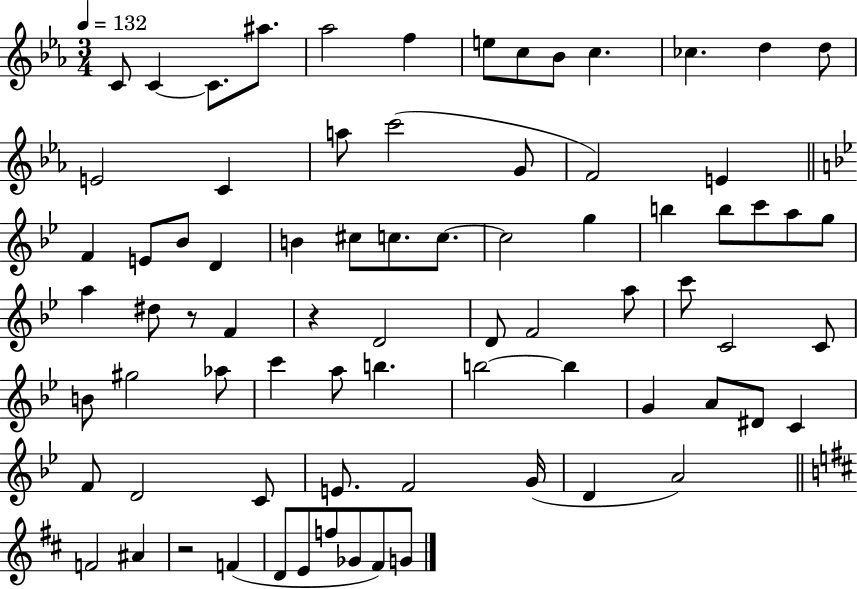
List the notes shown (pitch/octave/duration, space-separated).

C4/e C4/q C4/e. A#5/e. Ab5/h F5/q E5/e C5/e Bb4/e C5/q. Cb5/q. D5/q D5/e E4/h C4/q A5/e C6/h G4/e F4/h E4/q F4/q E4/e Bb4/e D4/q B4/q C#5/e C5/e. C5/e. C5/h G5/q B5/q B5/e C6/e A5/e G5/e A5/q D#5/e R/e F4/q R/q D4/h D4/e F4/h A5/e C6/e C4/h C4/e B4/e G#5/h Ab5/e C6/q A5/e B5/q. B5/h B5/q G4/q A4/e D#4/e C4/q F4/e D4/h C4/e E4/e. F4/h G4/s D4/q A4/h F4/h A#4/q R/h F4/q D4/e E4/e F5/e Gb4/e F#4/e G4/e